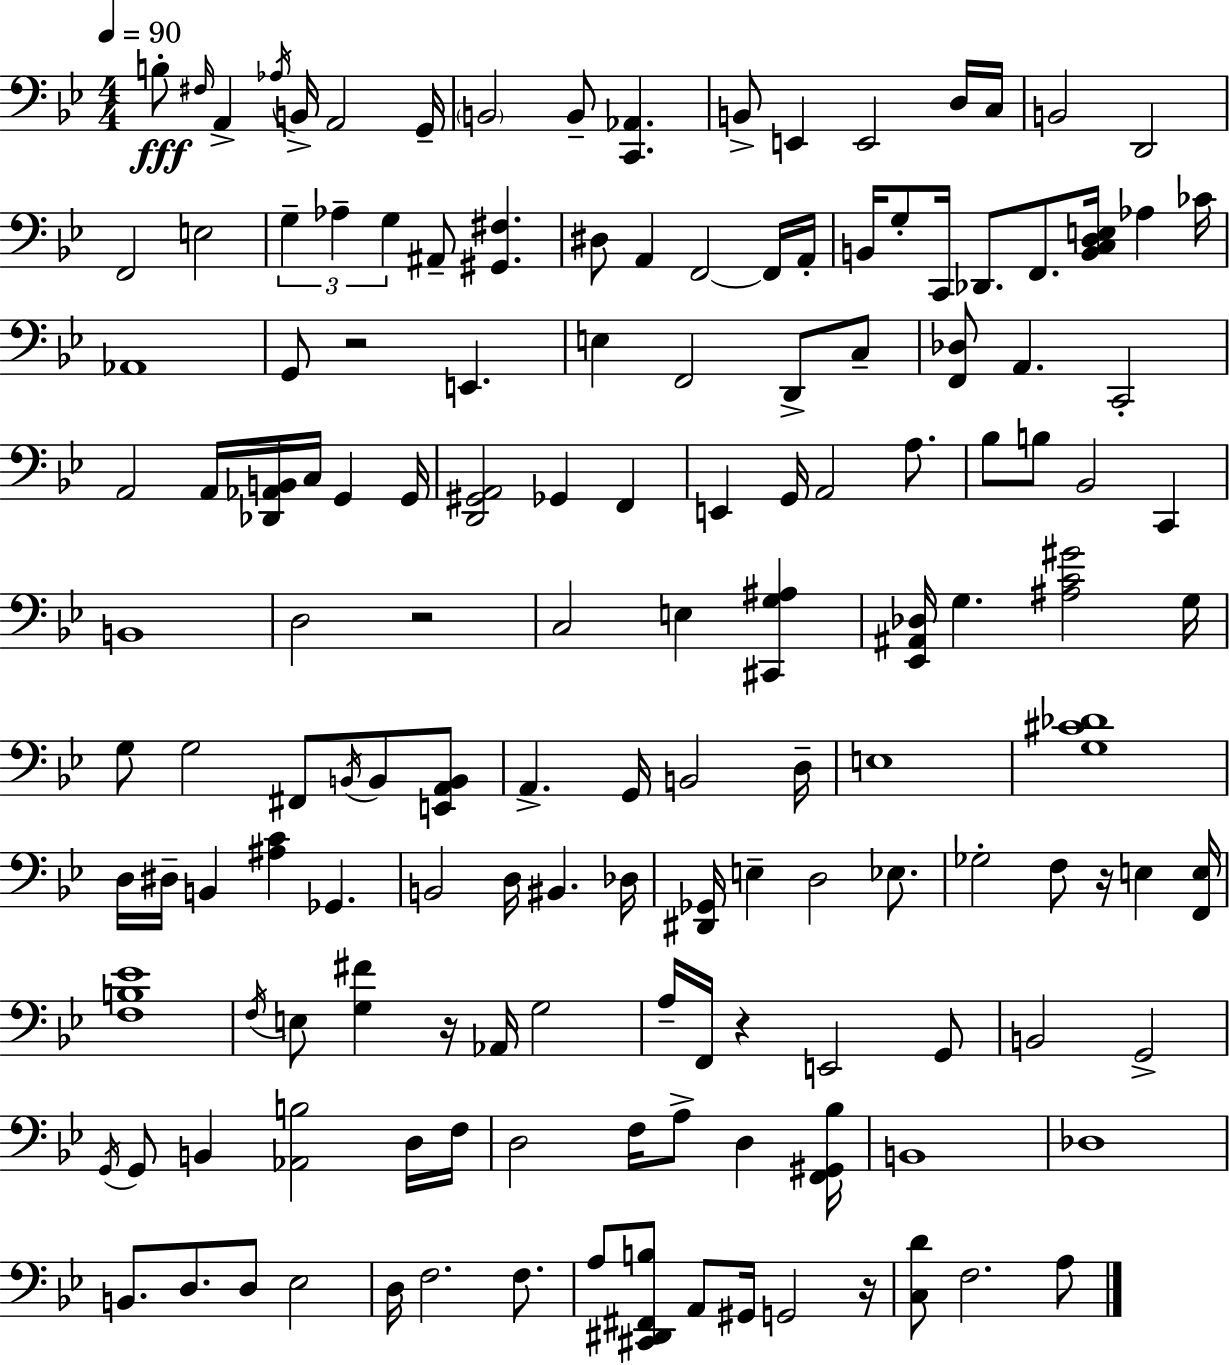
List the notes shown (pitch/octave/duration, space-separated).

B3/e {F#3/s} A2/q {Ab3/s} B2/s A2/h G2/s B2/h B2/e [C2,Ab2]/q. B2/e E2/q E2/h D3/s C3/s B2/h D2/h F2/h E3/h 3(G3/q Ab3/q G3/q) A#2/e [G#2,F#3]/q. D#3/e A2/q F2/h F2/s A2/s B2/s G3/e C2/s Db2/e. F2/e. [B2,C3,D3,E3]/s Ab3/q Cb4/s Ab2/w G2/e R/h E2/q. E3/q F2/h D2/e C3/e [F2,Db3]/e A2/q. C2/h A2/h A2/s [Db2,Ab2,B2]/s C3/s G2/q G2/s [D2,G#2,A2]/h Gb2/q F2/q E2/q G2/s A2/h A3/e. Bb3/e B3/e Bb2/h C2/q B2/w D3/h R/h C3/h E3/q [C#2,G3,A#3]/q [Eb2,A#2,Db3]/s G3/q. [A#3,C4,G#4]/h G3/s G3/e G3/h F#2/e {B2/s} B2/e [E2,A2,B2]/e A2/q. G2/s B2/h D3/s E3/w [G3,C#4,Db4]/w D3/s D#3/s B2/q [A#3,C4]/q Gb2/q. B2/h D3/s B#2/q. Db3/s [D#2,Gb2]/s E3/q D3/h Eb3/e. Gb3/h F3/e R/s E3/q [F2,E3]/s [F3,B3,Eb4]/w {F3/s} E3/e [G3,F#4]/q R/s Ab2/s G3/h A3/s F2/s R/q E2/h G2/e B2/h G2/h {G2/s} G2/e B2/q [Ab2,B3]/h D3/s F3/s D3/h F3/s A3/e D3/q [F2,G#2,Bb3]/s B2/w Db3/w B2/e. D3/e. D3/e Eb3/h D3/s F3/h. F3/e. A3/e [C#2,D#2,F#2,B3]/e A2/e G#2/s G2/h R/s [C3,D4]/e F3/h. A3/e